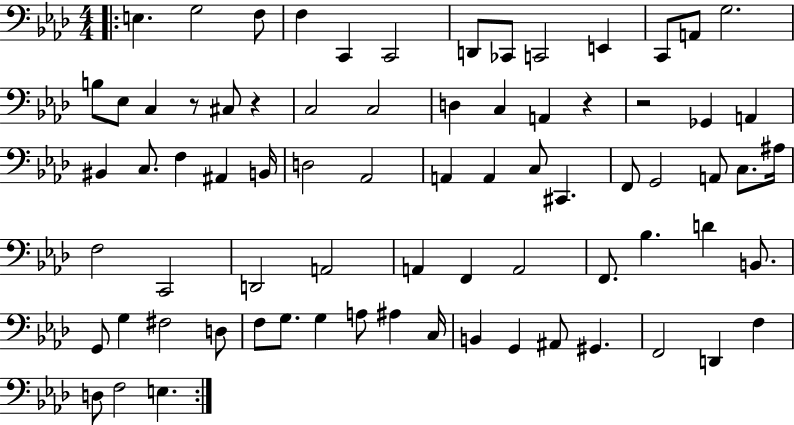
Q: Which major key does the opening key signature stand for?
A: Ab major